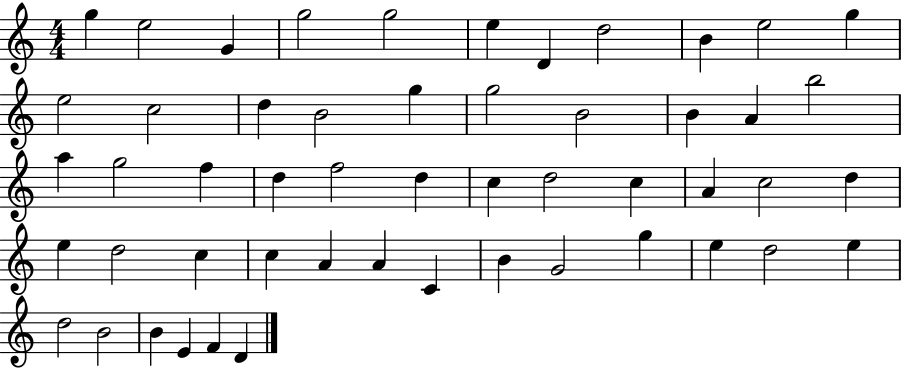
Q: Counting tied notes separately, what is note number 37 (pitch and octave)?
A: C5